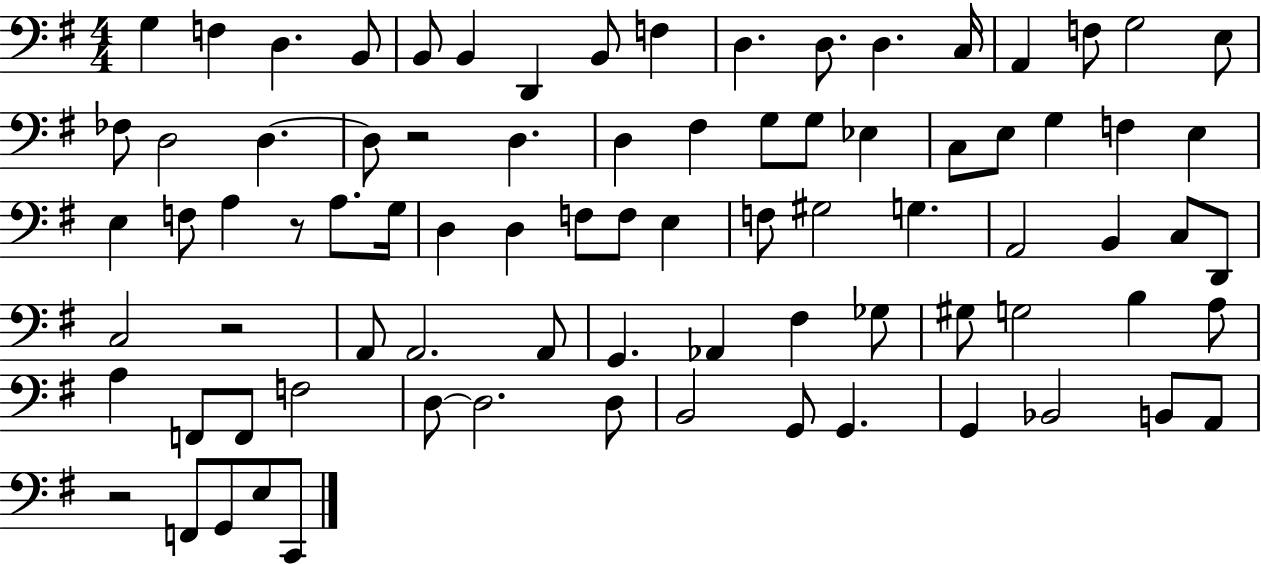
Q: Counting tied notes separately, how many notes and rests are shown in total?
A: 83